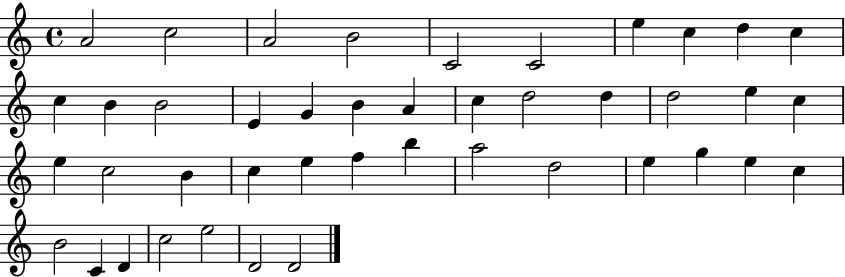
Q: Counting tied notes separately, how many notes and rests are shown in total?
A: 43